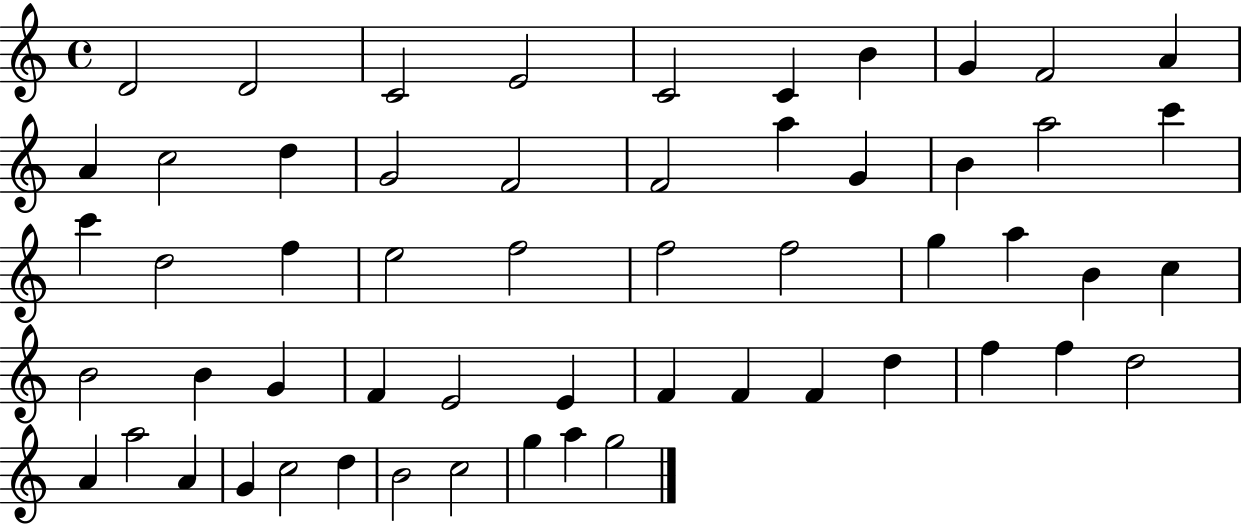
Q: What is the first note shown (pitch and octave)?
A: D4